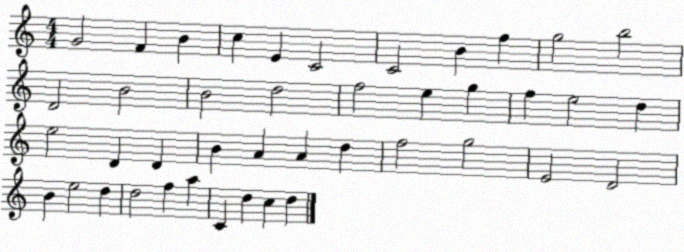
X:1
T:
M:4/4
L:1/8
K:C
G4 F2 B2 | c2 E2 C4 | C4 B2 f2 | g4 b4 |
D4 B4 | B4 d4 | f4 e2 g2 | f2 e4 d2 |
e4 D2 D2 | B2 A2 A2 d2 | f4 g4 | E4 D4 |
B2 e4 d2 | d4 f2 a2 | C2 d2 c2 d2 |]